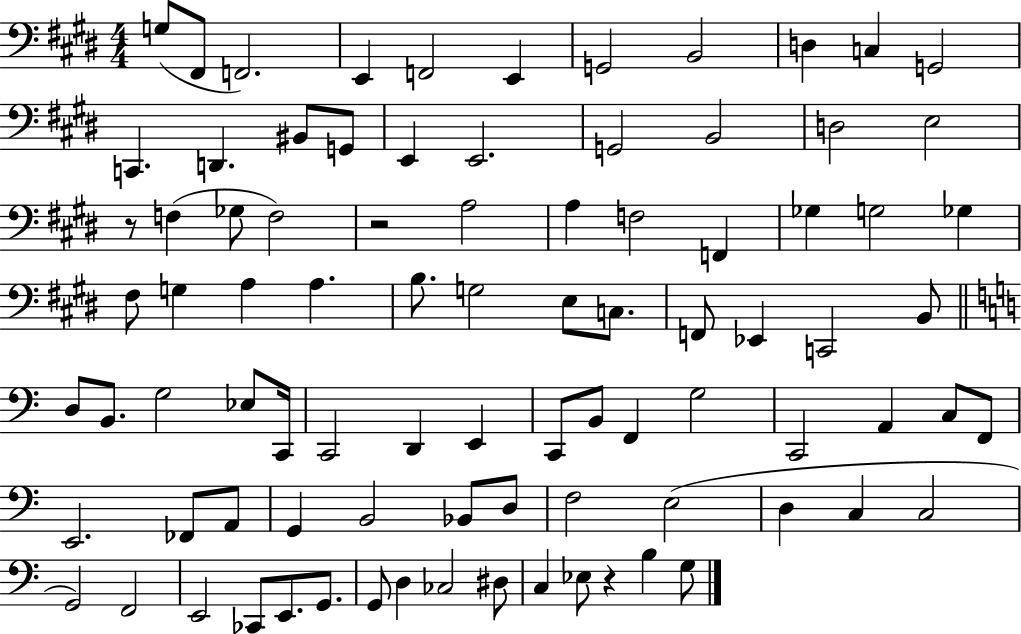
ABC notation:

X:1
T:
M:4/4
L:1/8
K:E clef=bass
(=G, F,, =F,,6) | E,,2 =F,,4 E,,2 | =G,,4 B,,4 | =D,2 =C,2 =G,,4 |
=C,,3 =D,,3 ^B,, =G,, | E,,2 E,,6 | =G,,4 B,,4 | =D,4 E,4 |
z (=F,2 _G, =F,4) | z4 A,4 | A,2 =F,4 =F,,2 | _G,2 =G,4 _G,2 |
F, =G,2 A,2 A,3 | B,3/2 =G,4 E, =C,3/2 | =F,, _E,,2 =C,,4 B,, ||
K:Am clef=bass
D, B,,3/2 G,4 _E, C,,/2 | C,,4 D,,2 E,,2 | C,, B,, F,,2 G,4 | C,,4 A,,2 C, F,, |
E,,6 _F,, A,, | G,,2 B,,4 _B,, D, | F,4 (E,4 | D,2 C,2 C,4 |
G,,4) F,,4 | E,,4 _C,, E,,3/2 G,,3/2 | G,, D,2 _C,4 ^D, | C,2 _E, z2 B,2 G, |]